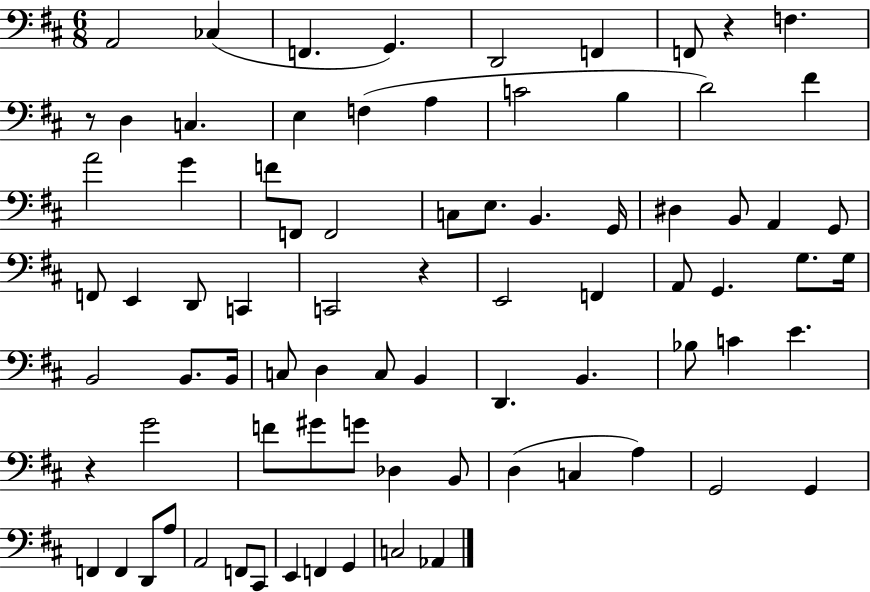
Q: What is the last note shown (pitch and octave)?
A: Ab2